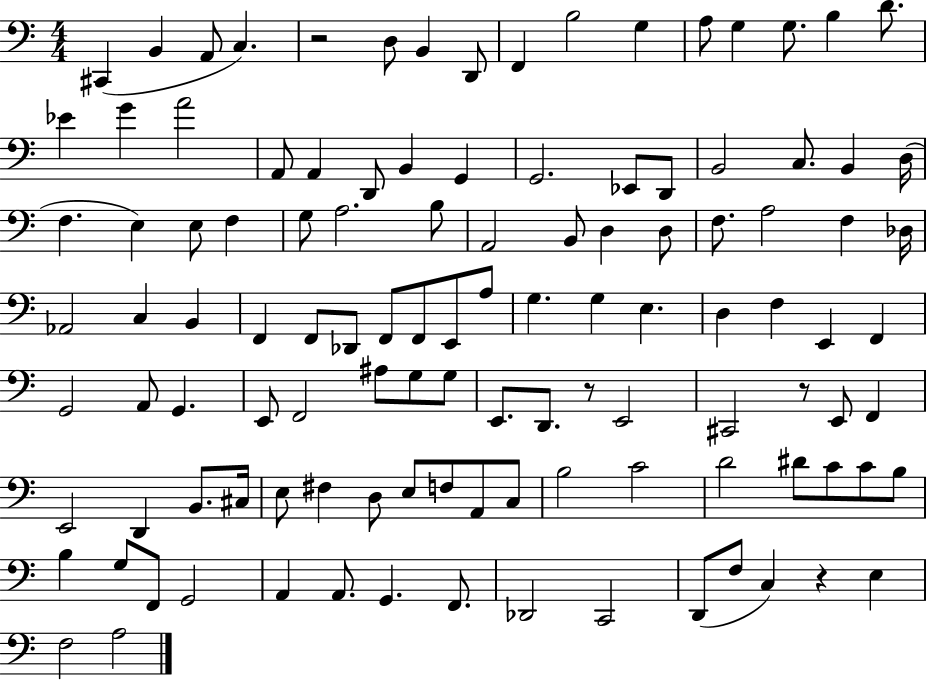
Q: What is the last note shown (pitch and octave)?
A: A3